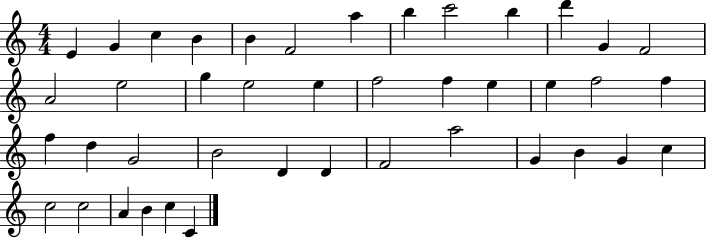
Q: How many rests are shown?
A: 0